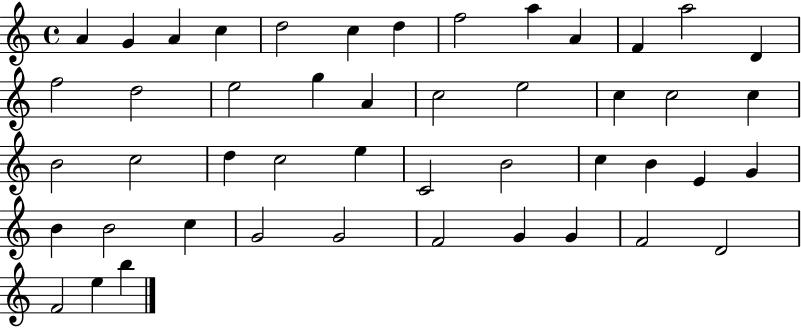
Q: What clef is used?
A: treble